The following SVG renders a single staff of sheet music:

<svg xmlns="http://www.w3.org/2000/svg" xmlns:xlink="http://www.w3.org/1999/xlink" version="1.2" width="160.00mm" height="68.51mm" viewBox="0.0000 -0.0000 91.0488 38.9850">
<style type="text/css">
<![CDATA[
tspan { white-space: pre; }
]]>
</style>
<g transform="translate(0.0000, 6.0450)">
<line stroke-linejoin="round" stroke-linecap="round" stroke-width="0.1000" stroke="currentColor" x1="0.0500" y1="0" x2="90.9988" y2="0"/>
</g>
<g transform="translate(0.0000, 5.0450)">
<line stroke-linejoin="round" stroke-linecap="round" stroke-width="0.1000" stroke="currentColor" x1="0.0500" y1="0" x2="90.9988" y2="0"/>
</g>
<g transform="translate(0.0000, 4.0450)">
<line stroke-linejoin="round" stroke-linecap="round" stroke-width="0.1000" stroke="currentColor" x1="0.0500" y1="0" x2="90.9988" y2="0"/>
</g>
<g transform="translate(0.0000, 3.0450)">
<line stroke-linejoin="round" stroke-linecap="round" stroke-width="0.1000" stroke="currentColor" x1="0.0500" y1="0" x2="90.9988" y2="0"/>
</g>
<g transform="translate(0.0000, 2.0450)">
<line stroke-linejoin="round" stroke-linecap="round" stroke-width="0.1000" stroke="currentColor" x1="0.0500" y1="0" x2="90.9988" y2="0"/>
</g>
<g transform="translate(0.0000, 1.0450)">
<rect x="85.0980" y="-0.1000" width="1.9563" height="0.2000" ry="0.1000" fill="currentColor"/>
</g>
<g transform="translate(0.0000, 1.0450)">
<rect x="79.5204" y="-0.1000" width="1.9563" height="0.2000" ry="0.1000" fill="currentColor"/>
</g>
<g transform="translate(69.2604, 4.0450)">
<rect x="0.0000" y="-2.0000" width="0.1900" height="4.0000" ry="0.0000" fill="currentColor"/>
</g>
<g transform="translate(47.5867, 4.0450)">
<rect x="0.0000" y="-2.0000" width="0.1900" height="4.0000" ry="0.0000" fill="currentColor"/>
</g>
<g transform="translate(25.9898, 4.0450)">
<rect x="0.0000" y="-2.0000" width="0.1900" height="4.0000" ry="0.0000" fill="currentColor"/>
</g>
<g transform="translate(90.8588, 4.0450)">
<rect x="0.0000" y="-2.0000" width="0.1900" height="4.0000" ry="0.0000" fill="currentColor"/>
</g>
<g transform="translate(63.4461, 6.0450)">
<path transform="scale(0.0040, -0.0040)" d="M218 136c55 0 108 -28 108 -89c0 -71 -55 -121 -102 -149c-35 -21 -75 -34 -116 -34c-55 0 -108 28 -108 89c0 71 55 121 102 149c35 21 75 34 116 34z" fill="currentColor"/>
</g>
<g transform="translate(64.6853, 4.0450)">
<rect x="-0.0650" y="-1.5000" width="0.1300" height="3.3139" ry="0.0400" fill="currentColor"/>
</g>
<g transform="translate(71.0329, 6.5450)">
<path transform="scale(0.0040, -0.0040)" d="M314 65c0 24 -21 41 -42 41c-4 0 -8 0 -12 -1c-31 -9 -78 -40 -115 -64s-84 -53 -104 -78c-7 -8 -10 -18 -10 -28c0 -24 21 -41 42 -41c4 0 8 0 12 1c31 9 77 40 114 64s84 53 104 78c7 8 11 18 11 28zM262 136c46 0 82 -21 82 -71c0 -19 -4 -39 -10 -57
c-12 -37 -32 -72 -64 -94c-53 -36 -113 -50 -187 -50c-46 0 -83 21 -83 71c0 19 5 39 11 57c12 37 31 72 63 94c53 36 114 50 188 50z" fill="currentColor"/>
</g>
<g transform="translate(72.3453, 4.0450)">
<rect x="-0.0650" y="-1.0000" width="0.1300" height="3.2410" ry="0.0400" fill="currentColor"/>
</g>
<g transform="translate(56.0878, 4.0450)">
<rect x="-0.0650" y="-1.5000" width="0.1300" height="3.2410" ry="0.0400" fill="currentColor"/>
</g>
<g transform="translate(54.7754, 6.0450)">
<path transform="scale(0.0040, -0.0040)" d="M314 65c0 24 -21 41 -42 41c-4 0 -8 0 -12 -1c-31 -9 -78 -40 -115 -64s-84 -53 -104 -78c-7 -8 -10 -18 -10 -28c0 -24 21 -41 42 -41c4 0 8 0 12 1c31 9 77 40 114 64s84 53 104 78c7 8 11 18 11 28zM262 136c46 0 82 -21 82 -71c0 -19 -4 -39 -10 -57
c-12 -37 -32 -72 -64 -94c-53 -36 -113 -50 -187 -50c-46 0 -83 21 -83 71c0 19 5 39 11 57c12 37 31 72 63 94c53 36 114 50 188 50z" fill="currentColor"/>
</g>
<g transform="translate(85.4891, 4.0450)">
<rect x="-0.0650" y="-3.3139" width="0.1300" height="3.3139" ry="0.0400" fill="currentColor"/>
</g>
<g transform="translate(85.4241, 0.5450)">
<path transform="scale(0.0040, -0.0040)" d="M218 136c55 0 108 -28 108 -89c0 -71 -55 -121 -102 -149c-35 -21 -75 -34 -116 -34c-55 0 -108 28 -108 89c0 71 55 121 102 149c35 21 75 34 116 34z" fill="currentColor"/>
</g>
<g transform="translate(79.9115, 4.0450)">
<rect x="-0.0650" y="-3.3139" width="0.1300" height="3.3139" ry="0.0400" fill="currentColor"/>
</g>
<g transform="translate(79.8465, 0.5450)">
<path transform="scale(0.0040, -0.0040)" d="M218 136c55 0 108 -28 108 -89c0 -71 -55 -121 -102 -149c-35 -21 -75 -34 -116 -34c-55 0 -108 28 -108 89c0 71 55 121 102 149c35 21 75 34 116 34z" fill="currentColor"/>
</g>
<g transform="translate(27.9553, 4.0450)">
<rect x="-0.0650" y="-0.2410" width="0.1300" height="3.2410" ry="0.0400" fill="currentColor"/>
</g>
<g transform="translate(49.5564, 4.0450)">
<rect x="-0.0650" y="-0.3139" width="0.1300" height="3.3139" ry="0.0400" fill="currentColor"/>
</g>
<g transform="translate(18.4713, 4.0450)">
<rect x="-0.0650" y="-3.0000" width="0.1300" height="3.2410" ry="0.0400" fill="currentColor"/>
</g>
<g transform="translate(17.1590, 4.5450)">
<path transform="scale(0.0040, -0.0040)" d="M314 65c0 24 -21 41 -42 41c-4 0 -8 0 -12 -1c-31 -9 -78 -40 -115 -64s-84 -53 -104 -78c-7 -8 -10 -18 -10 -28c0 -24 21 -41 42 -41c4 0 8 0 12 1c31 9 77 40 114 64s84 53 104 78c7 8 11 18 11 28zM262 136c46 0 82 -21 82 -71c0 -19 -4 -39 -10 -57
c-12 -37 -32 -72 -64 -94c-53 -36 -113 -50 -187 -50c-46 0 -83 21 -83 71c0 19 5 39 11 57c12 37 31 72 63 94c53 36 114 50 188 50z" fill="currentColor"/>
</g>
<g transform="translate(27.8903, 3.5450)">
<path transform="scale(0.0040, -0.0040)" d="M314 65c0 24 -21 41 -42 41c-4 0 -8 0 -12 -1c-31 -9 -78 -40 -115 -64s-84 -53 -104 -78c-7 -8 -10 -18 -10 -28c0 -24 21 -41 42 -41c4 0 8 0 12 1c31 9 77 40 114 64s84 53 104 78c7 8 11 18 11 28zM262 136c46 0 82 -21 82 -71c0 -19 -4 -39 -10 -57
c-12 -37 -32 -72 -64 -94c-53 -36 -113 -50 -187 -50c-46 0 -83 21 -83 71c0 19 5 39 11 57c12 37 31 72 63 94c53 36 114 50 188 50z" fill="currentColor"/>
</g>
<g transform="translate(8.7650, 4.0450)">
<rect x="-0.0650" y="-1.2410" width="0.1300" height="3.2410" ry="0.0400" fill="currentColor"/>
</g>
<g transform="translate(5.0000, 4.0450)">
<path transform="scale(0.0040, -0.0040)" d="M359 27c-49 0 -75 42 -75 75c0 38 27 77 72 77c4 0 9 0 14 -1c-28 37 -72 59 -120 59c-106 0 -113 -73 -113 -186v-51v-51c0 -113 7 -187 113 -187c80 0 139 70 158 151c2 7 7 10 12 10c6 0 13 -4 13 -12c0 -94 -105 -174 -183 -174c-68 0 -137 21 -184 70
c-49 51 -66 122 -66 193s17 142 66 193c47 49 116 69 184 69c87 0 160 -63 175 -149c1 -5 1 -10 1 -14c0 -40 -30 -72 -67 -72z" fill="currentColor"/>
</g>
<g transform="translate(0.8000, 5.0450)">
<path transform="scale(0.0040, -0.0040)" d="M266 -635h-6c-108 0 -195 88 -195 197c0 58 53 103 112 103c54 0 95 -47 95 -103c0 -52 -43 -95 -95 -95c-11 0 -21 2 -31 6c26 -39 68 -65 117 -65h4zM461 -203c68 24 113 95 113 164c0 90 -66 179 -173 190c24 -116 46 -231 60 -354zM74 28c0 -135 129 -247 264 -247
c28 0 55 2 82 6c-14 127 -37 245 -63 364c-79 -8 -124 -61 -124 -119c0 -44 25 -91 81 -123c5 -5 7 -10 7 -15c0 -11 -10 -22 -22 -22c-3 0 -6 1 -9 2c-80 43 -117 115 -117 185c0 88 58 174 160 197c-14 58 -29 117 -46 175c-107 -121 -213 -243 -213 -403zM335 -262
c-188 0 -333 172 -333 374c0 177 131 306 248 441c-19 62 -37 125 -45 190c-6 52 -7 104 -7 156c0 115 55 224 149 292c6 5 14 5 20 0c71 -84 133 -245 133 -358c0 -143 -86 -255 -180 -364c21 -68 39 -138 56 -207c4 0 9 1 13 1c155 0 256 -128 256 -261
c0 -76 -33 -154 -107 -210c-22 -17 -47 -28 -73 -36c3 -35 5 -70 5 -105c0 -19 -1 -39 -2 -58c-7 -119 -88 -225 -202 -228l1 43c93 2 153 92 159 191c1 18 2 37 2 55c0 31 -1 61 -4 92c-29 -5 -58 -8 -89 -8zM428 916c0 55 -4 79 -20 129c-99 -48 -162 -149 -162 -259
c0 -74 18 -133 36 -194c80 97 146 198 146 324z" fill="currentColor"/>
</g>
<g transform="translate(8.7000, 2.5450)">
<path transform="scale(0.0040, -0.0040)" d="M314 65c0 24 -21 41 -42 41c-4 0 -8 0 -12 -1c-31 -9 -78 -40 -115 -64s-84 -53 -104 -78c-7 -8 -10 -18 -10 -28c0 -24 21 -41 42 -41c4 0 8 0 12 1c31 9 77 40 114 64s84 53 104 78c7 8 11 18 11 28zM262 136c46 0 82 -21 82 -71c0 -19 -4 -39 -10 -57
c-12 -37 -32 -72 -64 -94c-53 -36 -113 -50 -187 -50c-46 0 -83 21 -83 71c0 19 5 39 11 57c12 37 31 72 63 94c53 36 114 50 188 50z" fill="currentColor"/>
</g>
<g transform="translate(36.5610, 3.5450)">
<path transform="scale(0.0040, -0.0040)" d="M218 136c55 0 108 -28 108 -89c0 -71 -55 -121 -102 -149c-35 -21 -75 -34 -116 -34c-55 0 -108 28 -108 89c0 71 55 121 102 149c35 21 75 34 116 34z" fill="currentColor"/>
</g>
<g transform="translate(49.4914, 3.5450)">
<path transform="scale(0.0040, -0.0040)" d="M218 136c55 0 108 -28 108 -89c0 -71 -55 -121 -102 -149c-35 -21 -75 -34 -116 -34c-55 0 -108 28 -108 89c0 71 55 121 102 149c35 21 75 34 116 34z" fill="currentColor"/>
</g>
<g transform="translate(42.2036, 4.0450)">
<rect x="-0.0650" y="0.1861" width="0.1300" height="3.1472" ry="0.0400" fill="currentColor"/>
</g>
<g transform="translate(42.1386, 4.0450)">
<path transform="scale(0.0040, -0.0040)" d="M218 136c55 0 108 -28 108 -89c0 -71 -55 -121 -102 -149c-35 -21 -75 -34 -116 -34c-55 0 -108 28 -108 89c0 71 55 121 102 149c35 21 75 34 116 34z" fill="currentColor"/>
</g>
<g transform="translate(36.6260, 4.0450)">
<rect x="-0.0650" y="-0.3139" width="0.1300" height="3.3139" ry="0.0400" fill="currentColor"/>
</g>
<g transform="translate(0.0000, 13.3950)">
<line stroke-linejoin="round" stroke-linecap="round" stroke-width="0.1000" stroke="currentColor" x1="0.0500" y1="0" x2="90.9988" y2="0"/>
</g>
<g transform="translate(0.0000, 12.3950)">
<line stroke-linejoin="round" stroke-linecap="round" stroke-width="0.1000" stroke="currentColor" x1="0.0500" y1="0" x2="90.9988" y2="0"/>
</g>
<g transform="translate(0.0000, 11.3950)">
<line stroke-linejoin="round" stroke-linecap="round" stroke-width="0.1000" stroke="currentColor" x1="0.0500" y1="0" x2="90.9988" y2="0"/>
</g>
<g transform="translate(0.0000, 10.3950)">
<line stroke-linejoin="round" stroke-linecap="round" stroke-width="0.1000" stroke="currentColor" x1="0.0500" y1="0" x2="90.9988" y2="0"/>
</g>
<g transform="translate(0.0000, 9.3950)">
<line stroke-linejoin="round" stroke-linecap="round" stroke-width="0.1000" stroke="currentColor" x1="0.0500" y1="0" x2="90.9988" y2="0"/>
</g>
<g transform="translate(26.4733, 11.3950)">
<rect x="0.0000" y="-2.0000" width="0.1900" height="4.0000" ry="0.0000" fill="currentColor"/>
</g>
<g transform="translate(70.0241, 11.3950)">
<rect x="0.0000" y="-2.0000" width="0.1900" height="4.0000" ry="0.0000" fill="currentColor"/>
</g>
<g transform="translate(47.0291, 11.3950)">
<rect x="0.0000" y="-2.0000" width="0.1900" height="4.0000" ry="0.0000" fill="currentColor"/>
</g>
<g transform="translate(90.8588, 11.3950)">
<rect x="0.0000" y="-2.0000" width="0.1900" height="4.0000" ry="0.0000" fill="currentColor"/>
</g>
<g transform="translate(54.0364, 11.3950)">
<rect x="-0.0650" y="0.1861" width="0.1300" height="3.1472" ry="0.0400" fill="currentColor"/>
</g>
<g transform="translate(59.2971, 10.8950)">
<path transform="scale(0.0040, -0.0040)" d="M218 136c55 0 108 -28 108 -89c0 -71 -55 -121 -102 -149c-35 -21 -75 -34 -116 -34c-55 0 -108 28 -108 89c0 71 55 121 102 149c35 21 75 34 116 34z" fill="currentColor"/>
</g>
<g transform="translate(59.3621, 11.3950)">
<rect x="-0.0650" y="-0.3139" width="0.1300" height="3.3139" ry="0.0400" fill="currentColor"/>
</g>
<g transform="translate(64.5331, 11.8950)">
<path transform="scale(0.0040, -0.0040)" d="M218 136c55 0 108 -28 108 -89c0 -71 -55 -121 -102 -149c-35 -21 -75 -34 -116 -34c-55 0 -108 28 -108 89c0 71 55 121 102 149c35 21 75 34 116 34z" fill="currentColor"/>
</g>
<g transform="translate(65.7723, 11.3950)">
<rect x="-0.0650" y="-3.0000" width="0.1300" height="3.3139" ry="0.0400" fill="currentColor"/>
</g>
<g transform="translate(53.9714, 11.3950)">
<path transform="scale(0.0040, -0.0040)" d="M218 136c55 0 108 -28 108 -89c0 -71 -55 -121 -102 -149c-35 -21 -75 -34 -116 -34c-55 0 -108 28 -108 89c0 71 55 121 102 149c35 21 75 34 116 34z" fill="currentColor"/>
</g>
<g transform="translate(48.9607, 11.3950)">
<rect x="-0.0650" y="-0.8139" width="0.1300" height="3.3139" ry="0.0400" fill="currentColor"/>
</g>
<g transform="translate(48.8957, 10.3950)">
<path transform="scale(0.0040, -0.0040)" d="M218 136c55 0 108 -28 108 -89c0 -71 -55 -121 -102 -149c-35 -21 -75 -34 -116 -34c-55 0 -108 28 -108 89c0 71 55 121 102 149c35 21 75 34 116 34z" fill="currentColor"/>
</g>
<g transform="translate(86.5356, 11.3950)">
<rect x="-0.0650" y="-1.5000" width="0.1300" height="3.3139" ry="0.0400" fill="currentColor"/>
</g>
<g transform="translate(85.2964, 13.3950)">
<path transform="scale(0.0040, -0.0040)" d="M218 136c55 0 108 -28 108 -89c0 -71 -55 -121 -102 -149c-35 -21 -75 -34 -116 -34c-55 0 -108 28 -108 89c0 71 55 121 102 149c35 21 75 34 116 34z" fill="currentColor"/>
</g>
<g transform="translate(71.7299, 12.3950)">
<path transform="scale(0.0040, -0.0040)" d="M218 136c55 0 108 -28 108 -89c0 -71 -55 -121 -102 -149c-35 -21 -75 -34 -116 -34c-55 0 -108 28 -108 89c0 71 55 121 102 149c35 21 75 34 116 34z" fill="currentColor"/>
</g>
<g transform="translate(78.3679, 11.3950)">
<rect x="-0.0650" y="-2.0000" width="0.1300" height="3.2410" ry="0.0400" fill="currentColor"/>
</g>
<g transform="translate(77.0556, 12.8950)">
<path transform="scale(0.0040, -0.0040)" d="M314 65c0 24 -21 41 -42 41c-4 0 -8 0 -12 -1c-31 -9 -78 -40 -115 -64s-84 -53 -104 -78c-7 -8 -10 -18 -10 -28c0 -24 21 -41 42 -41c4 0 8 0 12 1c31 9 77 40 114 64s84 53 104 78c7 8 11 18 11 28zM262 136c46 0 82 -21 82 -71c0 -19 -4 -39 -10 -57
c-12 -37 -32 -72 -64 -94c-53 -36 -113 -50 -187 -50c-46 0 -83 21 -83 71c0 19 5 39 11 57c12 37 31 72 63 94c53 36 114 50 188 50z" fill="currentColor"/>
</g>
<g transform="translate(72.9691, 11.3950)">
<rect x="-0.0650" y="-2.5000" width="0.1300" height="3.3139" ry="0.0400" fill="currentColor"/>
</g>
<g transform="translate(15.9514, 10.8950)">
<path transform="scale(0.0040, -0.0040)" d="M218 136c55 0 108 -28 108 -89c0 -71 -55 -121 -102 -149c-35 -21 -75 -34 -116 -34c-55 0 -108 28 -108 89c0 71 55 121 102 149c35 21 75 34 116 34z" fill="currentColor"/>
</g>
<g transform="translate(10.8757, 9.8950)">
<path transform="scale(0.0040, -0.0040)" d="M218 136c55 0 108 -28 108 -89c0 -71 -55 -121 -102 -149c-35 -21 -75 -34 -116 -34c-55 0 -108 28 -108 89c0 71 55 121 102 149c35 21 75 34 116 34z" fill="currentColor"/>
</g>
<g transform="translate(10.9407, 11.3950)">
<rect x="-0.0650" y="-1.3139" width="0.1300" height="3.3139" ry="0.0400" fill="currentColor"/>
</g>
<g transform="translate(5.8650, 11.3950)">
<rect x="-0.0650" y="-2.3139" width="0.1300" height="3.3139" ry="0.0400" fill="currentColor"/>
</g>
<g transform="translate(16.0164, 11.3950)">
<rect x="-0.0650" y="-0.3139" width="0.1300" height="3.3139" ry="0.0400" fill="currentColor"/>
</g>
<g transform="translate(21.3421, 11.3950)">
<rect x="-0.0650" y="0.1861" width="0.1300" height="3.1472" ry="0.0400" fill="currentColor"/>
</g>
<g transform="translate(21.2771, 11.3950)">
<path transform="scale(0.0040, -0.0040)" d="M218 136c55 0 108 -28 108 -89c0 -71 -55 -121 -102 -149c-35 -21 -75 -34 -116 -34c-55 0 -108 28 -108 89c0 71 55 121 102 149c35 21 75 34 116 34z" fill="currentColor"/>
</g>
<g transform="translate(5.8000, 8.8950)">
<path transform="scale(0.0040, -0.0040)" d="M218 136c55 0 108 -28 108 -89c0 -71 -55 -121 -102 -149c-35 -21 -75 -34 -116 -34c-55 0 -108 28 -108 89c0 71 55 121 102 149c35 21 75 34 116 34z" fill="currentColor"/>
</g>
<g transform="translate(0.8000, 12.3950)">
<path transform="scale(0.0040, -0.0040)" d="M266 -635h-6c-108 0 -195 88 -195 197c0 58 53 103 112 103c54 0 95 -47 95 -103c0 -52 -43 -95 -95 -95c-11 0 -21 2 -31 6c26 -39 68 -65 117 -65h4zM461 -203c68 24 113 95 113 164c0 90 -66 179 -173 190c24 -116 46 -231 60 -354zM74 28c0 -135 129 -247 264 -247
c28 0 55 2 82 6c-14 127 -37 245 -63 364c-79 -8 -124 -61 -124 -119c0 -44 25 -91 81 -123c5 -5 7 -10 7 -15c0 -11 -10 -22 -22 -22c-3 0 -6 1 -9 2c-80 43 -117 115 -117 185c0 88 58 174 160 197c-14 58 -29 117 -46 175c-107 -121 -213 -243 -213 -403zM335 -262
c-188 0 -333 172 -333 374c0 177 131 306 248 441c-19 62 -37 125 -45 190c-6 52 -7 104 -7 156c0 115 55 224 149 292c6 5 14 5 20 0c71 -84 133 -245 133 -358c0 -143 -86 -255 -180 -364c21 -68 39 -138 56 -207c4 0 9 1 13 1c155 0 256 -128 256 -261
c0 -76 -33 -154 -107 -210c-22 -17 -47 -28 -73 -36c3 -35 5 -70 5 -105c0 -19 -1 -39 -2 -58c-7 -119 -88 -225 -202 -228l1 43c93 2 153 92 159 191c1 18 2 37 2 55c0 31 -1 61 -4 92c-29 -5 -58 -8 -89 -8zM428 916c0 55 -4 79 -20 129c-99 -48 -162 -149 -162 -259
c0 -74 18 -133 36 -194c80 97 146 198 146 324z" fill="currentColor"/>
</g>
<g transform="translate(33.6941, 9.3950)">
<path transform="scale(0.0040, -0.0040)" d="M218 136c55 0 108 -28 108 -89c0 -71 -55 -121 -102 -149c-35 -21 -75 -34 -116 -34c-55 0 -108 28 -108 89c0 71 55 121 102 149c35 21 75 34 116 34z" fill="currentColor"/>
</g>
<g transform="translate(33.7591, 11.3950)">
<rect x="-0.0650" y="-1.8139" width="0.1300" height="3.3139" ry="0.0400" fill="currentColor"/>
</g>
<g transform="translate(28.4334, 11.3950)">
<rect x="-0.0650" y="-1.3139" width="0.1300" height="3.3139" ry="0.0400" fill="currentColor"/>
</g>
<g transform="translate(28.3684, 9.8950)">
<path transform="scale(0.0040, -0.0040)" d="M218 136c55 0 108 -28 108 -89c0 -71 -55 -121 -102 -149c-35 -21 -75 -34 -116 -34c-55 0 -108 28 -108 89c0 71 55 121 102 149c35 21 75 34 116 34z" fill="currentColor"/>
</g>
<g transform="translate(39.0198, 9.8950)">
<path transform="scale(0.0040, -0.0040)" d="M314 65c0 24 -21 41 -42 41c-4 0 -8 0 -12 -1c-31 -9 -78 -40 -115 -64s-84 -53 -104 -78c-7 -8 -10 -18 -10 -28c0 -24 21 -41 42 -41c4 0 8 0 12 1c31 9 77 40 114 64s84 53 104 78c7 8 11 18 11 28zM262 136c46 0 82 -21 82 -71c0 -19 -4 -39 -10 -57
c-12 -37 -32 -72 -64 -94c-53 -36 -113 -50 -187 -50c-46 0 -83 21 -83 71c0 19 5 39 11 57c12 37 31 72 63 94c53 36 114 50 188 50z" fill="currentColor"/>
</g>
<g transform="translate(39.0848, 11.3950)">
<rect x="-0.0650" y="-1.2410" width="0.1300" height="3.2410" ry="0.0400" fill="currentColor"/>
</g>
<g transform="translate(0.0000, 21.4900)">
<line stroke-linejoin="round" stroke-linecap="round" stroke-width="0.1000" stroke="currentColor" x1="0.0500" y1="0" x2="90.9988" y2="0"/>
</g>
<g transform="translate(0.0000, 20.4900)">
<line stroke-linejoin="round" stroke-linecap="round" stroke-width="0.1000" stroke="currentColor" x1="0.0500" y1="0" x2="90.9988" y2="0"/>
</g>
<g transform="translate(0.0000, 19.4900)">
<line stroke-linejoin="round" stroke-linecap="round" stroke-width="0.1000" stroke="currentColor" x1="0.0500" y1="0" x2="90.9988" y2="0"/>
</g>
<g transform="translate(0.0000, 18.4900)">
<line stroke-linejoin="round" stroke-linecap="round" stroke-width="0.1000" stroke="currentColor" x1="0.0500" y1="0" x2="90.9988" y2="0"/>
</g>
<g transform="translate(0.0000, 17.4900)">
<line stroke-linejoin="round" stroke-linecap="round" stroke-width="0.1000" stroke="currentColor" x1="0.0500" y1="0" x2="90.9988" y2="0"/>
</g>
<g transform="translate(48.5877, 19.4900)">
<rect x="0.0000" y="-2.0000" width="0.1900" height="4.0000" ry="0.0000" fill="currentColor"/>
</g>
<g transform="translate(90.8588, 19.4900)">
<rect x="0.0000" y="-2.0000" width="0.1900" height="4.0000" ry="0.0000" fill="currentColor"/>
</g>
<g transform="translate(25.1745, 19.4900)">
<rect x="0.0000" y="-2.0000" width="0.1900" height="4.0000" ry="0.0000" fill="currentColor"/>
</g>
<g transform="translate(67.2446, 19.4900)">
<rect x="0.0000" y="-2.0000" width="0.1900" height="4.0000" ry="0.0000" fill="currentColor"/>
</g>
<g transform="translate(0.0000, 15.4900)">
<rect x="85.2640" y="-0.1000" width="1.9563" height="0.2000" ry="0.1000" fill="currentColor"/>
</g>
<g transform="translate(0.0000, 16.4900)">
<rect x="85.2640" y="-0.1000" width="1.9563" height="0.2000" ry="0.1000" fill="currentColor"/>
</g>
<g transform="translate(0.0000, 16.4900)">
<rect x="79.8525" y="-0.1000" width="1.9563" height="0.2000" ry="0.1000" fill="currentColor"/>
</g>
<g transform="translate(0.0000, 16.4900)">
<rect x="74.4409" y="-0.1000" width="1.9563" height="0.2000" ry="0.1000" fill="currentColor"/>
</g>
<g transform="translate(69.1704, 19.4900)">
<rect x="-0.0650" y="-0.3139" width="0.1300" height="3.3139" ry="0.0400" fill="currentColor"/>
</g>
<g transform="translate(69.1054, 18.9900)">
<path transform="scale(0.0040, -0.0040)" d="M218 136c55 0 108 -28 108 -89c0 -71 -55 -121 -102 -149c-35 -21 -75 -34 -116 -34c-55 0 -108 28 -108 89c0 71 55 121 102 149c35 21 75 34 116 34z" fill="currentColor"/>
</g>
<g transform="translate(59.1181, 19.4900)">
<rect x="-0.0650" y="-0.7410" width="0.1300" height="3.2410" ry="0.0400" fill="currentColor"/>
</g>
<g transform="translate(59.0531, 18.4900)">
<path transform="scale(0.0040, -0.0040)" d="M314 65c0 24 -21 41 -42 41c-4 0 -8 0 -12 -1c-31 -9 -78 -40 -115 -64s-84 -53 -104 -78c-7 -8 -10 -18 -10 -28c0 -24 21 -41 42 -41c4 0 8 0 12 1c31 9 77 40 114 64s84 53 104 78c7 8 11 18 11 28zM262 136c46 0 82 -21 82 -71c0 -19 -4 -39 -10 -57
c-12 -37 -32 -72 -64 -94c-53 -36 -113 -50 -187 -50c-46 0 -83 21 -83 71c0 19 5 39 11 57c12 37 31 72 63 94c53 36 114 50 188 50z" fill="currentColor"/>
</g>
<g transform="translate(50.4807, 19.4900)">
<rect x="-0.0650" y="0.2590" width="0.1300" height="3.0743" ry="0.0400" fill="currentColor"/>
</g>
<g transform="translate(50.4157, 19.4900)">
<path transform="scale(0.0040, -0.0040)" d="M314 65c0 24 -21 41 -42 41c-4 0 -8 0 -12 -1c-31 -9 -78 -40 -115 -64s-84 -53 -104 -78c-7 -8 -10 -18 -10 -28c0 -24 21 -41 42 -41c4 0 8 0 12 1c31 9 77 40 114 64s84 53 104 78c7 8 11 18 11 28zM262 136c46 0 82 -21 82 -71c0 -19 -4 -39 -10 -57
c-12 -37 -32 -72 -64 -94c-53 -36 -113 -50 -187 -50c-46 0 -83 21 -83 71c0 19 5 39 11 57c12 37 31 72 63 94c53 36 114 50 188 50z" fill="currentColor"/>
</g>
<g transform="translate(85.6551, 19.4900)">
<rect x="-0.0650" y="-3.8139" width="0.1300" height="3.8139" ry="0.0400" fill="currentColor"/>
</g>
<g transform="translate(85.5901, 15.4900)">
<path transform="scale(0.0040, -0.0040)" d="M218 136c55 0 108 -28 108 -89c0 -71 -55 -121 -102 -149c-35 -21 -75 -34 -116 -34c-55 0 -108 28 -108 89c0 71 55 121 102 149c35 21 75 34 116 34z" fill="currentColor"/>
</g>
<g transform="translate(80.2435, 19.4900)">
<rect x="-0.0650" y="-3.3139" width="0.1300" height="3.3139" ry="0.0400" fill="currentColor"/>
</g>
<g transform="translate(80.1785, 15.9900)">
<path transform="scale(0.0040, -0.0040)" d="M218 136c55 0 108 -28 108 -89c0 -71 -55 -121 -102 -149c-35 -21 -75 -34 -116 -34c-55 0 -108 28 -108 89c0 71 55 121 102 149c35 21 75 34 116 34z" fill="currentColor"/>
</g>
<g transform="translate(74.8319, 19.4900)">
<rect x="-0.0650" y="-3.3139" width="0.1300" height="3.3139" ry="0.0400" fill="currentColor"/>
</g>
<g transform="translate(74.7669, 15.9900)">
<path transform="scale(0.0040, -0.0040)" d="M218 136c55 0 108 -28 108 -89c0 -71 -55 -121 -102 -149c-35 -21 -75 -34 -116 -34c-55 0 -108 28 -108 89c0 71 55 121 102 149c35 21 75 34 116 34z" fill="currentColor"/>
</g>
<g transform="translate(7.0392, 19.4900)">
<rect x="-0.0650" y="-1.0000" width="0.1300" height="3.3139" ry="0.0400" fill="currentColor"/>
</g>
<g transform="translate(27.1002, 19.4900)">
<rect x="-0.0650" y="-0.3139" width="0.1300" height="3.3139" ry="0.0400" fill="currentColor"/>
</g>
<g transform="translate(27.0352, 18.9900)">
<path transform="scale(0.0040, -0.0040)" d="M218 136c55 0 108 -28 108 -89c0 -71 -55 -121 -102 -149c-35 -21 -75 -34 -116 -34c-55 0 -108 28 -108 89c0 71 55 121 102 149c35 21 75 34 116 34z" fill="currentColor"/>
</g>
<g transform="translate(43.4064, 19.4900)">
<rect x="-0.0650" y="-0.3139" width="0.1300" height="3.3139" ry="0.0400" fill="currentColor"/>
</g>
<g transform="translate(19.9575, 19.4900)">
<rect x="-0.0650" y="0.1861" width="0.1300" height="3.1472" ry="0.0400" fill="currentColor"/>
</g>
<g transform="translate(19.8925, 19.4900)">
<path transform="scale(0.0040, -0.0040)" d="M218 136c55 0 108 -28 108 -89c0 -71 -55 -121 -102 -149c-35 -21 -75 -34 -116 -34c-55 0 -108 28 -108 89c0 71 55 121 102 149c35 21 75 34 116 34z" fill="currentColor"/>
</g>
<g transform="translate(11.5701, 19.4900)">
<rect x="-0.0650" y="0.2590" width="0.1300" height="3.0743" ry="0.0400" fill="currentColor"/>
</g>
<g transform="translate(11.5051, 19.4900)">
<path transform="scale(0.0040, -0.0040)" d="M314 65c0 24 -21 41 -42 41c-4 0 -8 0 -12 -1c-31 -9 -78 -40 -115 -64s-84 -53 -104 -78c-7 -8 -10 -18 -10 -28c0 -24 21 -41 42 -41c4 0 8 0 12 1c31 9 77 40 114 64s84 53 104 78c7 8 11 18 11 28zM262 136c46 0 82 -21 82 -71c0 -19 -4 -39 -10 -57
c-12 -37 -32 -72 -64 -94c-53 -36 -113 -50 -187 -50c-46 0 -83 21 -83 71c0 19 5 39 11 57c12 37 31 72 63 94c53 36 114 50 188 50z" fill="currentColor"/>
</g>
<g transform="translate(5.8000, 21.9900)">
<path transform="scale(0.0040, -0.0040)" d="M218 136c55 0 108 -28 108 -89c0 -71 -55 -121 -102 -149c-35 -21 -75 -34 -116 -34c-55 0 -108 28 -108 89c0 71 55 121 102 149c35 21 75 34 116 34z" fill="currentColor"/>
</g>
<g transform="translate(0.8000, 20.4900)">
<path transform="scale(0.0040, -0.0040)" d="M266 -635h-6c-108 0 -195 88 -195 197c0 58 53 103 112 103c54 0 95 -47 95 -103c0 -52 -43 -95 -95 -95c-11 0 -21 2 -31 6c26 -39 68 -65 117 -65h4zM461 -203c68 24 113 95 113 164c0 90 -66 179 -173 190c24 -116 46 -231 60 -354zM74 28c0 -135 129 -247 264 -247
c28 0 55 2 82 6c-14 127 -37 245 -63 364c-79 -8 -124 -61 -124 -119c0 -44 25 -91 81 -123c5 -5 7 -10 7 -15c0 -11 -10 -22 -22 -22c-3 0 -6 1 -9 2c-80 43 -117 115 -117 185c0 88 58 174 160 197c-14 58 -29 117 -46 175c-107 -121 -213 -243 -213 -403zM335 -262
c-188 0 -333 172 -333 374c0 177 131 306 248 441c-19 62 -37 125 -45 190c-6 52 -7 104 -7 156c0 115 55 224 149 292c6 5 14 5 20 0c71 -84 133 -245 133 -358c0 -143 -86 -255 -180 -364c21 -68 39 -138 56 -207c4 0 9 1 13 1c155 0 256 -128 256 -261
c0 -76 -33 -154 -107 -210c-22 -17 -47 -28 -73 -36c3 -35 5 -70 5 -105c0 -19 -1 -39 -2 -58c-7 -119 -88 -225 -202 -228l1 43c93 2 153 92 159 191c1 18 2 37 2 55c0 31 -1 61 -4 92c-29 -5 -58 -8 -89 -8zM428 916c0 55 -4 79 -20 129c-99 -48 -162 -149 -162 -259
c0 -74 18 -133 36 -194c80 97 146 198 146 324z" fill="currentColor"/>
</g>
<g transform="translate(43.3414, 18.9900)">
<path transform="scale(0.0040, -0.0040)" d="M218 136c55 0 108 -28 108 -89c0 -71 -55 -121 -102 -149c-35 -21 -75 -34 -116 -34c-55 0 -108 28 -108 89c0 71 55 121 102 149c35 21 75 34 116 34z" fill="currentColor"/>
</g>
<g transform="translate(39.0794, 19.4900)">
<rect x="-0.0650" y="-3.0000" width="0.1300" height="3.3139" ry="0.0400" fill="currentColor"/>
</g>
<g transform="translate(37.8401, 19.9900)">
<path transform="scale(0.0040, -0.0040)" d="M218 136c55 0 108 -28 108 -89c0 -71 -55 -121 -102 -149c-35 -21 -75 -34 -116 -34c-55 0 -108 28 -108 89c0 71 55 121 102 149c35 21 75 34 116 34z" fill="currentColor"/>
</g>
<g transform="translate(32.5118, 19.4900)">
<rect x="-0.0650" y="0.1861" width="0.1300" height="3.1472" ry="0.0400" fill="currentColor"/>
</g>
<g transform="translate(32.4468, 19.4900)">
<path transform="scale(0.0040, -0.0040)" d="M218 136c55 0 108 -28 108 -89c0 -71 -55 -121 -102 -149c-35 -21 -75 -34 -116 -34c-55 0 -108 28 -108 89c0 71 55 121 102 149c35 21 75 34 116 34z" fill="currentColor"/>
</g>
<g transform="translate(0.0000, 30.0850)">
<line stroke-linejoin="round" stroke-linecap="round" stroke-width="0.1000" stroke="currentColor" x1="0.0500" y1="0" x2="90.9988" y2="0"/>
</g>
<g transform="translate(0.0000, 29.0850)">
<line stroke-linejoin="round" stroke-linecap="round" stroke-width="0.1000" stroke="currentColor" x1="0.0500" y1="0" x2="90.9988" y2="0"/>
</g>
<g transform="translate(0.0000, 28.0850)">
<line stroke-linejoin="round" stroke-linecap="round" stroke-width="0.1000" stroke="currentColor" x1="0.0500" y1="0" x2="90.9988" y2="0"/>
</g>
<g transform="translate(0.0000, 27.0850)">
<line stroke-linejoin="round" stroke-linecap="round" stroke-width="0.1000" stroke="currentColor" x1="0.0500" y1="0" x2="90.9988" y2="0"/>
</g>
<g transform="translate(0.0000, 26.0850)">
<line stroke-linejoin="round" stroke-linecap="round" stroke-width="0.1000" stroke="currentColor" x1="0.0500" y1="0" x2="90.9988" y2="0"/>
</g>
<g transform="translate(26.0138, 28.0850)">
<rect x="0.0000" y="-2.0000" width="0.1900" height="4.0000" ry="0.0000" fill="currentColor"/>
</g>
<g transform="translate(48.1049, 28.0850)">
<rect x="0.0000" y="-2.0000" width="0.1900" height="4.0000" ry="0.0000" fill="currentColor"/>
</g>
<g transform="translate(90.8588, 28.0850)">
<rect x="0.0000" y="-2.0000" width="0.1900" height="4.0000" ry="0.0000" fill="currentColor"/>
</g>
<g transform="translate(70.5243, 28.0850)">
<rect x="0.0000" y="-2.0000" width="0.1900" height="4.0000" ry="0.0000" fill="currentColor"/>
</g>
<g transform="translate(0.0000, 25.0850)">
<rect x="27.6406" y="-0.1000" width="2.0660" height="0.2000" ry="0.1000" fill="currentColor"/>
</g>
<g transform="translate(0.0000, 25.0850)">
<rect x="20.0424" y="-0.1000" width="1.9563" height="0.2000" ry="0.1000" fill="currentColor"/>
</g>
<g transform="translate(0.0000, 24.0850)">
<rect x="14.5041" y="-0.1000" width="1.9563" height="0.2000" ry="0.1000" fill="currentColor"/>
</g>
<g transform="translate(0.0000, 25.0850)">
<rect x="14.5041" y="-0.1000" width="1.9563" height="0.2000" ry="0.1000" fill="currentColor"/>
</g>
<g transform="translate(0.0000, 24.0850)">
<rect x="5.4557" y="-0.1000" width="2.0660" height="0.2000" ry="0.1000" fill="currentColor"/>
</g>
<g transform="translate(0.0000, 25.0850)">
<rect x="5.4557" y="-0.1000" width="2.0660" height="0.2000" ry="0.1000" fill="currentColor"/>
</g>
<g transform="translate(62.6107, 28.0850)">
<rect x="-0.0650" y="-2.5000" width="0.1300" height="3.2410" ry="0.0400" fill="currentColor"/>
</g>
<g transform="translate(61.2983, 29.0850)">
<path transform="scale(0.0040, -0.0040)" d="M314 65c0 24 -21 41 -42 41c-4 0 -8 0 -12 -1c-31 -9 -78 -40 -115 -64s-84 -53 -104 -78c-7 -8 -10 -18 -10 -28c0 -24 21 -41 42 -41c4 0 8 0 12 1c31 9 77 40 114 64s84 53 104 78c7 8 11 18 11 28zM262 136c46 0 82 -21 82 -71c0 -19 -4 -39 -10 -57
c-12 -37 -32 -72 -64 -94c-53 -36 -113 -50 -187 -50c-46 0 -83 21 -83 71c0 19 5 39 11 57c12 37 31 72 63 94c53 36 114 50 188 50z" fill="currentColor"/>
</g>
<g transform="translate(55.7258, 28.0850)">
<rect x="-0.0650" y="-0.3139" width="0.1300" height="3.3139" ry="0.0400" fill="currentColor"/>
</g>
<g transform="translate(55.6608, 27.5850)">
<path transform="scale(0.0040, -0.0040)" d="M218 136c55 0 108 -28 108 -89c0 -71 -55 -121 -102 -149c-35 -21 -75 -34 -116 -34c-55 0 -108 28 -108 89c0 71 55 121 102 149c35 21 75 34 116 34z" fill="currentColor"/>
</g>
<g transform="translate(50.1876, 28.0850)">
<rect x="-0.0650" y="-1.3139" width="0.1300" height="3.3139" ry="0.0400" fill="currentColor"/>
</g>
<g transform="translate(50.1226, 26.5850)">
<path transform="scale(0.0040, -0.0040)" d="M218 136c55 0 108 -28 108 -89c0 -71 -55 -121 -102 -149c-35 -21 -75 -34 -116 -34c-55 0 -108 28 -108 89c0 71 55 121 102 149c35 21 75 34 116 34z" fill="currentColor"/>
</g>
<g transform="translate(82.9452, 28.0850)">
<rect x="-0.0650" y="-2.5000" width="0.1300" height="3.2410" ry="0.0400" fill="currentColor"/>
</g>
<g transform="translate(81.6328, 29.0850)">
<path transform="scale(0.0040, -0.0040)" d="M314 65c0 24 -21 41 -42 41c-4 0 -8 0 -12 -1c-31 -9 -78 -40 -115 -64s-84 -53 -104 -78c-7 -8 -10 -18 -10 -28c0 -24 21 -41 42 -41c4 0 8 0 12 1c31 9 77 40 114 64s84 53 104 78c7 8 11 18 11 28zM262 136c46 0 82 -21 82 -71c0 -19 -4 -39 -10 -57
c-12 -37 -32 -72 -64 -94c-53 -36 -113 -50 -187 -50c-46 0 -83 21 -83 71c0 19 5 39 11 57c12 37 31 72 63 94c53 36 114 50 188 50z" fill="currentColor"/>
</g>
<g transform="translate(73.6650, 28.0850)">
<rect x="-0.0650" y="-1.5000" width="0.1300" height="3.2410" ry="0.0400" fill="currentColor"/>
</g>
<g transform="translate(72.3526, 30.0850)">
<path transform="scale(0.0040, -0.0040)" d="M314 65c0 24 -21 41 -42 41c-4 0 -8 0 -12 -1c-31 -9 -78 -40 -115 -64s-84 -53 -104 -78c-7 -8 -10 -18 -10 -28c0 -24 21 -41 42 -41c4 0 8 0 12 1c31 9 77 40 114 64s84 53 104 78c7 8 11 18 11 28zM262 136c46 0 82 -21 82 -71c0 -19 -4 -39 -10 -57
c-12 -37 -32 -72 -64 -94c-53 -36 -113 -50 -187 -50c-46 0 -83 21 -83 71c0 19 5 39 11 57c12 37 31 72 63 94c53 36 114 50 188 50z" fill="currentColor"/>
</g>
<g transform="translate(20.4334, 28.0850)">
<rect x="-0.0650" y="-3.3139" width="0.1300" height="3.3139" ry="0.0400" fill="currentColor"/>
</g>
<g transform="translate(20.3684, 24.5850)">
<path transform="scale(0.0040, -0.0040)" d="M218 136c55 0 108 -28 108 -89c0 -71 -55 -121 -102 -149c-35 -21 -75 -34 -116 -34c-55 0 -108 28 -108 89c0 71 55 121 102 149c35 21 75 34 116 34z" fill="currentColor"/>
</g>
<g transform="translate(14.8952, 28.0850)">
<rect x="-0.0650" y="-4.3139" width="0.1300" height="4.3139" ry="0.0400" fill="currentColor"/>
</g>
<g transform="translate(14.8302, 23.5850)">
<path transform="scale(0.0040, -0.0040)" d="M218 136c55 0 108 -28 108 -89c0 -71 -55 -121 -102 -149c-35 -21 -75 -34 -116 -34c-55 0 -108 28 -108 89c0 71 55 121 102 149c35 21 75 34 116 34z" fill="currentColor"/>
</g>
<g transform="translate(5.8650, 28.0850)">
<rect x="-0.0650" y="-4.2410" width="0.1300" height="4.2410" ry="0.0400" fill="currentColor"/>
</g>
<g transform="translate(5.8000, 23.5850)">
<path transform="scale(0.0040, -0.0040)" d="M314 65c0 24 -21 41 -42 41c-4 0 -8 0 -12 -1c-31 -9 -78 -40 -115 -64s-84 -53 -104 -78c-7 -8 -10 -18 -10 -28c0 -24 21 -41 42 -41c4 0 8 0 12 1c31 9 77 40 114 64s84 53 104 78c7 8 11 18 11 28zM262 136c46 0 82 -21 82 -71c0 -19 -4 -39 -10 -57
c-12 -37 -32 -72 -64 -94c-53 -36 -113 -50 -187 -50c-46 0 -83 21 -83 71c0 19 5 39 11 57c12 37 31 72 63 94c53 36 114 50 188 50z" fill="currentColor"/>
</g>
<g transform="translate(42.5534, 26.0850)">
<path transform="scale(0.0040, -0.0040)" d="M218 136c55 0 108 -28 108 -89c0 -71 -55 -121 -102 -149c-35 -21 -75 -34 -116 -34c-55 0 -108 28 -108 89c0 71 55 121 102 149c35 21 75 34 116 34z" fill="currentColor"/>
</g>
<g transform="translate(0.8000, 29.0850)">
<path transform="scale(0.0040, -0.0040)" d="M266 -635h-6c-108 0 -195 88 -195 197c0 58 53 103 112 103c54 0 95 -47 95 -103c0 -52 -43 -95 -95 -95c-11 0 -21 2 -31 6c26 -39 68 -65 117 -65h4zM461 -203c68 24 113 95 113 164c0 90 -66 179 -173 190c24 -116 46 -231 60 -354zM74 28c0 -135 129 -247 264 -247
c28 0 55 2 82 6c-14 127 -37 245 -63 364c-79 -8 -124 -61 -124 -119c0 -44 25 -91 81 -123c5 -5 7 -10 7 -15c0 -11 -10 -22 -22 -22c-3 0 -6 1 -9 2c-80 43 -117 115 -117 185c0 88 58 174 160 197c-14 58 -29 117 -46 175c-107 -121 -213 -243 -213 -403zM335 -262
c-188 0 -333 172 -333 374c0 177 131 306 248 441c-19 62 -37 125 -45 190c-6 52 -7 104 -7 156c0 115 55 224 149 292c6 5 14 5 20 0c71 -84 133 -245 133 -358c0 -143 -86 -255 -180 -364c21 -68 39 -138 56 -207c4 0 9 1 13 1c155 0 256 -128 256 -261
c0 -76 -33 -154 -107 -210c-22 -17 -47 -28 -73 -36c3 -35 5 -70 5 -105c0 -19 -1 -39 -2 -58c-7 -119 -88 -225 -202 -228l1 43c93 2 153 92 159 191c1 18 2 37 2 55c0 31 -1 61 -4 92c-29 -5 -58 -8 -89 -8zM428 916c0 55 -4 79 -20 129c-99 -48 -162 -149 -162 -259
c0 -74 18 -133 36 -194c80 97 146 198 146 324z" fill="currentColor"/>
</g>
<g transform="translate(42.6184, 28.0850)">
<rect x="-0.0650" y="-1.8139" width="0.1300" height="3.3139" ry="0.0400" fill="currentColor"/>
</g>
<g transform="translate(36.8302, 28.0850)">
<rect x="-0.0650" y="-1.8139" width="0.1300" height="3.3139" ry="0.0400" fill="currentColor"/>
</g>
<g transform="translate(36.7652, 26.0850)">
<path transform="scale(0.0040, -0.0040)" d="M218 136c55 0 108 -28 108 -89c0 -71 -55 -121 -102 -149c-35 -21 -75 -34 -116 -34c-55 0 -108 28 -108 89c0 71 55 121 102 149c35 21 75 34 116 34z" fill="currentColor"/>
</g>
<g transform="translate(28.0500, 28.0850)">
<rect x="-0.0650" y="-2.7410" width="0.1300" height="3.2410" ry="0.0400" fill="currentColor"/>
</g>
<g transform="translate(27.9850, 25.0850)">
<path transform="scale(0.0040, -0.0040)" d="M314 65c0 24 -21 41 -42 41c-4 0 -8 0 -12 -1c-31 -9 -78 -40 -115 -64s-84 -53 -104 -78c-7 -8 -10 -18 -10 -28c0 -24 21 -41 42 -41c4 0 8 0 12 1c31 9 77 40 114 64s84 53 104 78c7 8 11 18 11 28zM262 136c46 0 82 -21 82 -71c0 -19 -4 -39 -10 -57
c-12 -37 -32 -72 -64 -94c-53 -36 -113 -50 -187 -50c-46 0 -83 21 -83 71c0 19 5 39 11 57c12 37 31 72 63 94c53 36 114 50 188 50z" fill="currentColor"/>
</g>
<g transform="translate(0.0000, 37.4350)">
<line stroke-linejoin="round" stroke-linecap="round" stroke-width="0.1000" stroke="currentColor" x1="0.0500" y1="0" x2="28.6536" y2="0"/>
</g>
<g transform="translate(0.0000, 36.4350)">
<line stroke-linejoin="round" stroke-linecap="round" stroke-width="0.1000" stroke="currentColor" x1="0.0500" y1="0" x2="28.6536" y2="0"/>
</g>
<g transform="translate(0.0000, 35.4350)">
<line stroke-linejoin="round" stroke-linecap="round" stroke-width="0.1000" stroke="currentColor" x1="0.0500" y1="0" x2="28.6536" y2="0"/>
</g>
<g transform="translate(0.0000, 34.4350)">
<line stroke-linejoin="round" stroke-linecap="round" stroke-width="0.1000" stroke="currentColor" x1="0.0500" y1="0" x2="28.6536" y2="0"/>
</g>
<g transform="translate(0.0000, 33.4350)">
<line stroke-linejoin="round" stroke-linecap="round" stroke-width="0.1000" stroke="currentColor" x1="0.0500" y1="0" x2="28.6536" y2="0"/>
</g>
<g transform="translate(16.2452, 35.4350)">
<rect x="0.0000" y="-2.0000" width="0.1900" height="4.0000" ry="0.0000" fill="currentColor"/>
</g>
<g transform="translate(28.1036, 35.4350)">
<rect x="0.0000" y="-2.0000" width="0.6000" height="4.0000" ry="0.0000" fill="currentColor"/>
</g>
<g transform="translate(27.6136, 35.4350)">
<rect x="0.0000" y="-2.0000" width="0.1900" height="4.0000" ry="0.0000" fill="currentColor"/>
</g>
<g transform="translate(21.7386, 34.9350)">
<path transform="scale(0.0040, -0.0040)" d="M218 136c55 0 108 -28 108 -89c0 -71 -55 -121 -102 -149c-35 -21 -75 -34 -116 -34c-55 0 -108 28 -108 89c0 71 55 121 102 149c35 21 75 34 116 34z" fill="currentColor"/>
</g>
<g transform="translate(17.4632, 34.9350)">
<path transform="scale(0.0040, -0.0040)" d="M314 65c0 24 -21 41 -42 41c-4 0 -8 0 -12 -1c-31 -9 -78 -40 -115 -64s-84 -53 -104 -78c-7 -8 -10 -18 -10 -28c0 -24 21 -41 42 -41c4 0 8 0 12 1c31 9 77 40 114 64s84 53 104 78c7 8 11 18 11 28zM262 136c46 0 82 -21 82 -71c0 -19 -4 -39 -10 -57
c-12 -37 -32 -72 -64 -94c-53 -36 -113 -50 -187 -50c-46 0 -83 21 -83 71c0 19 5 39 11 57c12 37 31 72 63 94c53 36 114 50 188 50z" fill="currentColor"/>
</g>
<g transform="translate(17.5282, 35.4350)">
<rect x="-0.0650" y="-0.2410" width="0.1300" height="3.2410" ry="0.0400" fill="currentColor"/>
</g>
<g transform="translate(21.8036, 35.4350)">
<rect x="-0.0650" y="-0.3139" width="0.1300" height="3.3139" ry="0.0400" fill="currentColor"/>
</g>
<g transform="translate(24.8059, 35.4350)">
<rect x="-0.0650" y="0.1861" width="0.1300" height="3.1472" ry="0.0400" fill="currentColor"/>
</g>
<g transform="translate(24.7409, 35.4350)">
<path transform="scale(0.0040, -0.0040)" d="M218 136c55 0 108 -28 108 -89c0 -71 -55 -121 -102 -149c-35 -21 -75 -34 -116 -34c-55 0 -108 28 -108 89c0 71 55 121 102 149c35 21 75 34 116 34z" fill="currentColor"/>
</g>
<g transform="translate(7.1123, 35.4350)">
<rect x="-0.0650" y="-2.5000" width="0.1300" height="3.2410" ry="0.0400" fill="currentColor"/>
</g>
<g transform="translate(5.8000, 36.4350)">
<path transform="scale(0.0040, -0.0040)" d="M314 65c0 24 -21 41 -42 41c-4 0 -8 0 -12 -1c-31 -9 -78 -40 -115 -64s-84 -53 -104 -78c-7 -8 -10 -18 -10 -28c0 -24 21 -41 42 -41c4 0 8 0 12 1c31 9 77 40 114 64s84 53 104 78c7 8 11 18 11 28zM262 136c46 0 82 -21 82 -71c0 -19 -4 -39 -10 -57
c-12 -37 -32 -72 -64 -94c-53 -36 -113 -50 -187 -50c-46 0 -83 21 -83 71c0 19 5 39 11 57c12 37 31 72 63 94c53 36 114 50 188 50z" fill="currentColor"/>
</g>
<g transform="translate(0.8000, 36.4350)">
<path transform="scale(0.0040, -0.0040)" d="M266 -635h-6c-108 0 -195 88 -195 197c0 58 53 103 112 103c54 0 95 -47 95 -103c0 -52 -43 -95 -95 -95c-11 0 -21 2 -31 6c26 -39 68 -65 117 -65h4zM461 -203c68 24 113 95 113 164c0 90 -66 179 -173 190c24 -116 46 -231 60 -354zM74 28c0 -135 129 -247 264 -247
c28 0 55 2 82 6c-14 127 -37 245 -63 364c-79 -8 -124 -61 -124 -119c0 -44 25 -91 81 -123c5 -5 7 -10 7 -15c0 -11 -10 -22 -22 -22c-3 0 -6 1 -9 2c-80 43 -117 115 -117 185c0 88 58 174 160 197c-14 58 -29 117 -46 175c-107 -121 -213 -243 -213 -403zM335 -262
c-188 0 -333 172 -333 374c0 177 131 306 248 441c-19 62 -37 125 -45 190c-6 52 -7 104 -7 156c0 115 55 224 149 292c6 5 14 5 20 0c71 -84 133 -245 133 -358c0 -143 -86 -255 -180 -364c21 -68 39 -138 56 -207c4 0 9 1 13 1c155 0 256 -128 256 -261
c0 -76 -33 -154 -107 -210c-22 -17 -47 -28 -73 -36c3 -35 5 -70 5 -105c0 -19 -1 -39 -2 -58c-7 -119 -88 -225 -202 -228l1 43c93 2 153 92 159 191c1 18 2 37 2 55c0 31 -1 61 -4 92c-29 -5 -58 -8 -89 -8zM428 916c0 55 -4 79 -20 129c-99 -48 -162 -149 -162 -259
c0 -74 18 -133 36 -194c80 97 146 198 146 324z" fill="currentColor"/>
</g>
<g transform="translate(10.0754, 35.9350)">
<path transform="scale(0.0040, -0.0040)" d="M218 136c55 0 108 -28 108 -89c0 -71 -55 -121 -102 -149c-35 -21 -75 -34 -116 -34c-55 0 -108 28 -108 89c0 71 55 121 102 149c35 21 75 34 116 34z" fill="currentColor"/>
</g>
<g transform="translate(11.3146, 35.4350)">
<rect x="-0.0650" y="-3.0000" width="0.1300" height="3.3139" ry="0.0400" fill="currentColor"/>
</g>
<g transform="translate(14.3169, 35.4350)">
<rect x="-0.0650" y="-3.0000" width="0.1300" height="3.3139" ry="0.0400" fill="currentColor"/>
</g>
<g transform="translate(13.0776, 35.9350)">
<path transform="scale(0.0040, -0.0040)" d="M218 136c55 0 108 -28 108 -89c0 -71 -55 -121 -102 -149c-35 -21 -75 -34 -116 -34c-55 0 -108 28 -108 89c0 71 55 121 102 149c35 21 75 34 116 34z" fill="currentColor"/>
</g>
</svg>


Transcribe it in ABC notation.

X:1
T:
M:C
L:1/8
K:C
e4 A4 | c4 c2 B2 | c2 E4 E2 | D4 b2 b2 |
g2 e2 c2 B2 | e2 f2 e4 | d2 B2 c2 A2 | G2 F4 E2 |
D2 B4 B2 | c2 B2 A2 c2 | B4 d4 | c2 b2 b2 c'2 |
d'4 d'2 b2 | a4 f2 f2 | e2 c2 G4 | E4 G4 |
G4 A2 A2 | c4 c2 B2 |]